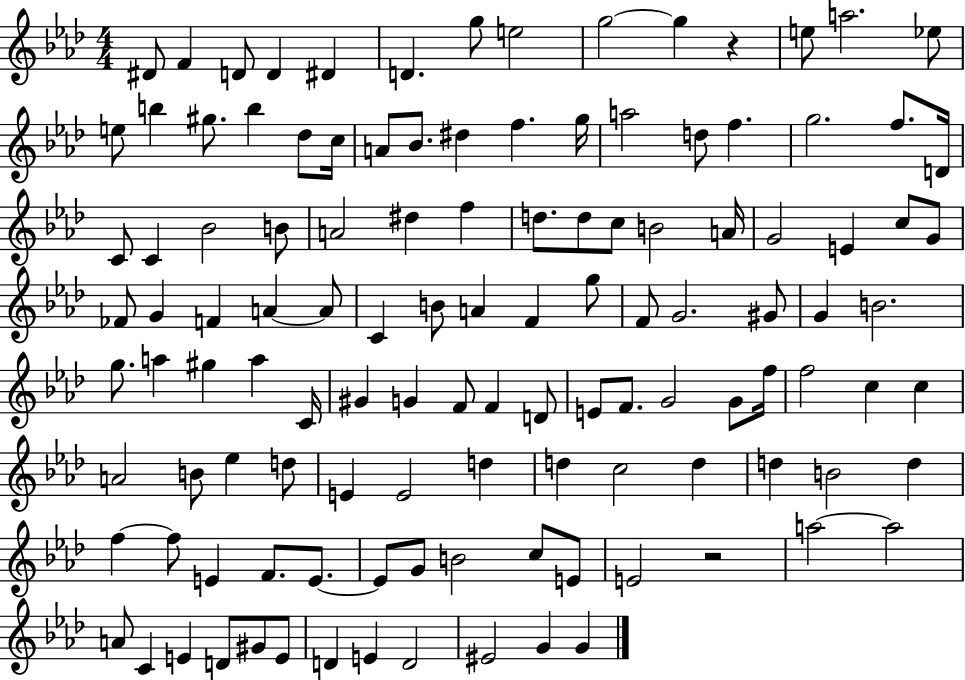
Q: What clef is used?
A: treble